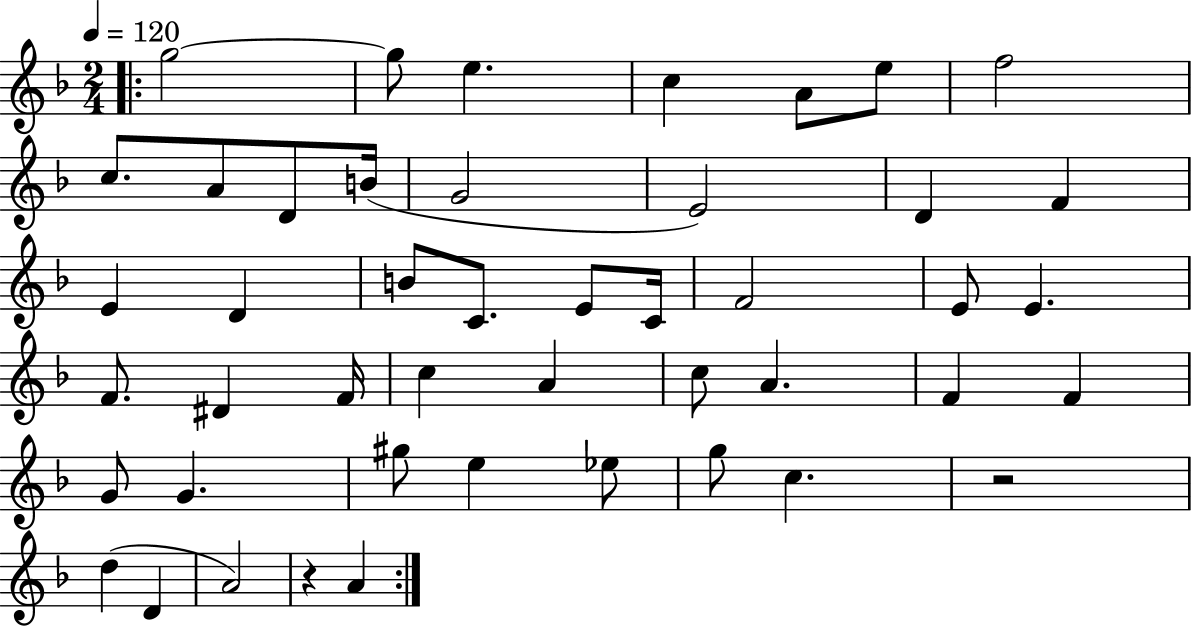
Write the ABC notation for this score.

X:1
T:
M:2/4
L:1/8
Q:1/4=120
K:F
|: g4- | g e3 | c2 A e | f4 |
c3/2 A D (=B/2 | G4 | E4) | D2 F2 |
E2 D2 | =B C3/2 E C/2 | F4 | E E3 |
F3/2 ^D2 F/2 | c2 A2 | c A3 | F2 F2 |
G G3 | ^g e2 _e | g c3 | z4 |
(d2 D2 | A4) | z2 A2 :|